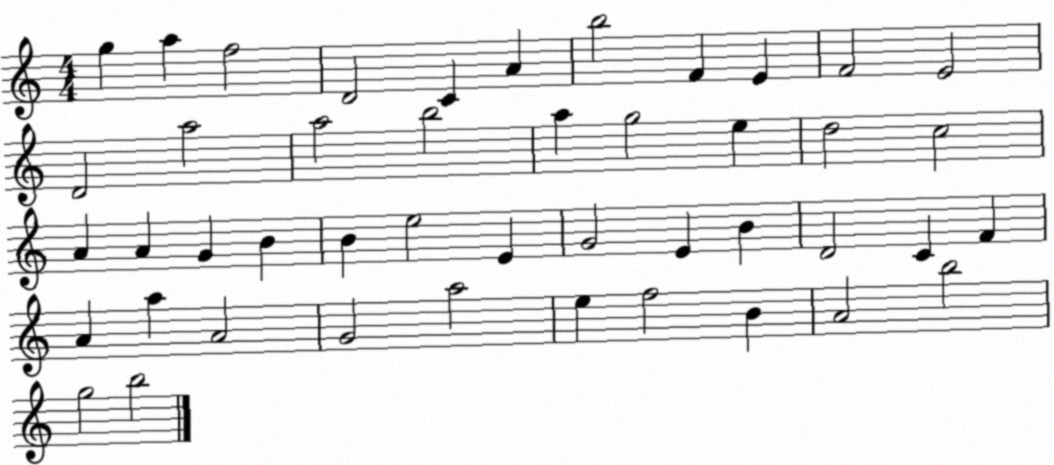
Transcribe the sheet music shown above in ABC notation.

X:1
T:
M:4/4
L:1/8
K:C
g2 a2 f4 | D4 C2 A2 | b4 F2 E2 | F4 E4 |
D4 a4 | a4 b4 | a2 g4 e2 | d4 c4 |
A2 A2 G2 B2 | B2 e4 E2 | G4 E2 B2 | D4 C2 F2 |
A2 a2 A4 | G4 a4 | e2 f4 B2 | A4 b4 |
g4 b4 |]